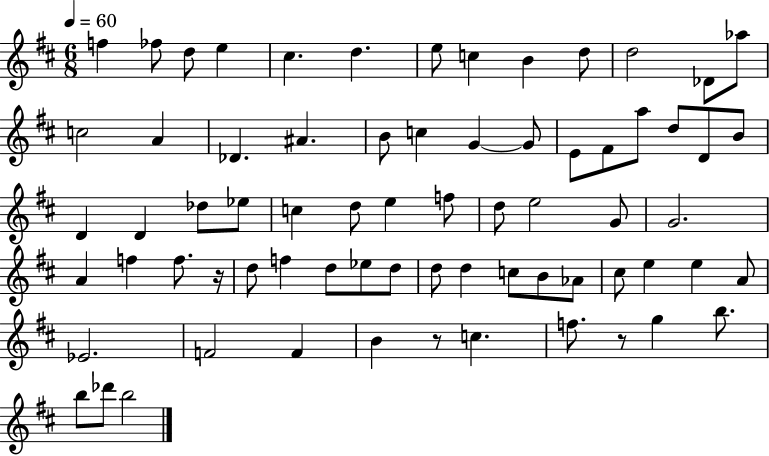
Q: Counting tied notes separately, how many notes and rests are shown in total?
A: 70